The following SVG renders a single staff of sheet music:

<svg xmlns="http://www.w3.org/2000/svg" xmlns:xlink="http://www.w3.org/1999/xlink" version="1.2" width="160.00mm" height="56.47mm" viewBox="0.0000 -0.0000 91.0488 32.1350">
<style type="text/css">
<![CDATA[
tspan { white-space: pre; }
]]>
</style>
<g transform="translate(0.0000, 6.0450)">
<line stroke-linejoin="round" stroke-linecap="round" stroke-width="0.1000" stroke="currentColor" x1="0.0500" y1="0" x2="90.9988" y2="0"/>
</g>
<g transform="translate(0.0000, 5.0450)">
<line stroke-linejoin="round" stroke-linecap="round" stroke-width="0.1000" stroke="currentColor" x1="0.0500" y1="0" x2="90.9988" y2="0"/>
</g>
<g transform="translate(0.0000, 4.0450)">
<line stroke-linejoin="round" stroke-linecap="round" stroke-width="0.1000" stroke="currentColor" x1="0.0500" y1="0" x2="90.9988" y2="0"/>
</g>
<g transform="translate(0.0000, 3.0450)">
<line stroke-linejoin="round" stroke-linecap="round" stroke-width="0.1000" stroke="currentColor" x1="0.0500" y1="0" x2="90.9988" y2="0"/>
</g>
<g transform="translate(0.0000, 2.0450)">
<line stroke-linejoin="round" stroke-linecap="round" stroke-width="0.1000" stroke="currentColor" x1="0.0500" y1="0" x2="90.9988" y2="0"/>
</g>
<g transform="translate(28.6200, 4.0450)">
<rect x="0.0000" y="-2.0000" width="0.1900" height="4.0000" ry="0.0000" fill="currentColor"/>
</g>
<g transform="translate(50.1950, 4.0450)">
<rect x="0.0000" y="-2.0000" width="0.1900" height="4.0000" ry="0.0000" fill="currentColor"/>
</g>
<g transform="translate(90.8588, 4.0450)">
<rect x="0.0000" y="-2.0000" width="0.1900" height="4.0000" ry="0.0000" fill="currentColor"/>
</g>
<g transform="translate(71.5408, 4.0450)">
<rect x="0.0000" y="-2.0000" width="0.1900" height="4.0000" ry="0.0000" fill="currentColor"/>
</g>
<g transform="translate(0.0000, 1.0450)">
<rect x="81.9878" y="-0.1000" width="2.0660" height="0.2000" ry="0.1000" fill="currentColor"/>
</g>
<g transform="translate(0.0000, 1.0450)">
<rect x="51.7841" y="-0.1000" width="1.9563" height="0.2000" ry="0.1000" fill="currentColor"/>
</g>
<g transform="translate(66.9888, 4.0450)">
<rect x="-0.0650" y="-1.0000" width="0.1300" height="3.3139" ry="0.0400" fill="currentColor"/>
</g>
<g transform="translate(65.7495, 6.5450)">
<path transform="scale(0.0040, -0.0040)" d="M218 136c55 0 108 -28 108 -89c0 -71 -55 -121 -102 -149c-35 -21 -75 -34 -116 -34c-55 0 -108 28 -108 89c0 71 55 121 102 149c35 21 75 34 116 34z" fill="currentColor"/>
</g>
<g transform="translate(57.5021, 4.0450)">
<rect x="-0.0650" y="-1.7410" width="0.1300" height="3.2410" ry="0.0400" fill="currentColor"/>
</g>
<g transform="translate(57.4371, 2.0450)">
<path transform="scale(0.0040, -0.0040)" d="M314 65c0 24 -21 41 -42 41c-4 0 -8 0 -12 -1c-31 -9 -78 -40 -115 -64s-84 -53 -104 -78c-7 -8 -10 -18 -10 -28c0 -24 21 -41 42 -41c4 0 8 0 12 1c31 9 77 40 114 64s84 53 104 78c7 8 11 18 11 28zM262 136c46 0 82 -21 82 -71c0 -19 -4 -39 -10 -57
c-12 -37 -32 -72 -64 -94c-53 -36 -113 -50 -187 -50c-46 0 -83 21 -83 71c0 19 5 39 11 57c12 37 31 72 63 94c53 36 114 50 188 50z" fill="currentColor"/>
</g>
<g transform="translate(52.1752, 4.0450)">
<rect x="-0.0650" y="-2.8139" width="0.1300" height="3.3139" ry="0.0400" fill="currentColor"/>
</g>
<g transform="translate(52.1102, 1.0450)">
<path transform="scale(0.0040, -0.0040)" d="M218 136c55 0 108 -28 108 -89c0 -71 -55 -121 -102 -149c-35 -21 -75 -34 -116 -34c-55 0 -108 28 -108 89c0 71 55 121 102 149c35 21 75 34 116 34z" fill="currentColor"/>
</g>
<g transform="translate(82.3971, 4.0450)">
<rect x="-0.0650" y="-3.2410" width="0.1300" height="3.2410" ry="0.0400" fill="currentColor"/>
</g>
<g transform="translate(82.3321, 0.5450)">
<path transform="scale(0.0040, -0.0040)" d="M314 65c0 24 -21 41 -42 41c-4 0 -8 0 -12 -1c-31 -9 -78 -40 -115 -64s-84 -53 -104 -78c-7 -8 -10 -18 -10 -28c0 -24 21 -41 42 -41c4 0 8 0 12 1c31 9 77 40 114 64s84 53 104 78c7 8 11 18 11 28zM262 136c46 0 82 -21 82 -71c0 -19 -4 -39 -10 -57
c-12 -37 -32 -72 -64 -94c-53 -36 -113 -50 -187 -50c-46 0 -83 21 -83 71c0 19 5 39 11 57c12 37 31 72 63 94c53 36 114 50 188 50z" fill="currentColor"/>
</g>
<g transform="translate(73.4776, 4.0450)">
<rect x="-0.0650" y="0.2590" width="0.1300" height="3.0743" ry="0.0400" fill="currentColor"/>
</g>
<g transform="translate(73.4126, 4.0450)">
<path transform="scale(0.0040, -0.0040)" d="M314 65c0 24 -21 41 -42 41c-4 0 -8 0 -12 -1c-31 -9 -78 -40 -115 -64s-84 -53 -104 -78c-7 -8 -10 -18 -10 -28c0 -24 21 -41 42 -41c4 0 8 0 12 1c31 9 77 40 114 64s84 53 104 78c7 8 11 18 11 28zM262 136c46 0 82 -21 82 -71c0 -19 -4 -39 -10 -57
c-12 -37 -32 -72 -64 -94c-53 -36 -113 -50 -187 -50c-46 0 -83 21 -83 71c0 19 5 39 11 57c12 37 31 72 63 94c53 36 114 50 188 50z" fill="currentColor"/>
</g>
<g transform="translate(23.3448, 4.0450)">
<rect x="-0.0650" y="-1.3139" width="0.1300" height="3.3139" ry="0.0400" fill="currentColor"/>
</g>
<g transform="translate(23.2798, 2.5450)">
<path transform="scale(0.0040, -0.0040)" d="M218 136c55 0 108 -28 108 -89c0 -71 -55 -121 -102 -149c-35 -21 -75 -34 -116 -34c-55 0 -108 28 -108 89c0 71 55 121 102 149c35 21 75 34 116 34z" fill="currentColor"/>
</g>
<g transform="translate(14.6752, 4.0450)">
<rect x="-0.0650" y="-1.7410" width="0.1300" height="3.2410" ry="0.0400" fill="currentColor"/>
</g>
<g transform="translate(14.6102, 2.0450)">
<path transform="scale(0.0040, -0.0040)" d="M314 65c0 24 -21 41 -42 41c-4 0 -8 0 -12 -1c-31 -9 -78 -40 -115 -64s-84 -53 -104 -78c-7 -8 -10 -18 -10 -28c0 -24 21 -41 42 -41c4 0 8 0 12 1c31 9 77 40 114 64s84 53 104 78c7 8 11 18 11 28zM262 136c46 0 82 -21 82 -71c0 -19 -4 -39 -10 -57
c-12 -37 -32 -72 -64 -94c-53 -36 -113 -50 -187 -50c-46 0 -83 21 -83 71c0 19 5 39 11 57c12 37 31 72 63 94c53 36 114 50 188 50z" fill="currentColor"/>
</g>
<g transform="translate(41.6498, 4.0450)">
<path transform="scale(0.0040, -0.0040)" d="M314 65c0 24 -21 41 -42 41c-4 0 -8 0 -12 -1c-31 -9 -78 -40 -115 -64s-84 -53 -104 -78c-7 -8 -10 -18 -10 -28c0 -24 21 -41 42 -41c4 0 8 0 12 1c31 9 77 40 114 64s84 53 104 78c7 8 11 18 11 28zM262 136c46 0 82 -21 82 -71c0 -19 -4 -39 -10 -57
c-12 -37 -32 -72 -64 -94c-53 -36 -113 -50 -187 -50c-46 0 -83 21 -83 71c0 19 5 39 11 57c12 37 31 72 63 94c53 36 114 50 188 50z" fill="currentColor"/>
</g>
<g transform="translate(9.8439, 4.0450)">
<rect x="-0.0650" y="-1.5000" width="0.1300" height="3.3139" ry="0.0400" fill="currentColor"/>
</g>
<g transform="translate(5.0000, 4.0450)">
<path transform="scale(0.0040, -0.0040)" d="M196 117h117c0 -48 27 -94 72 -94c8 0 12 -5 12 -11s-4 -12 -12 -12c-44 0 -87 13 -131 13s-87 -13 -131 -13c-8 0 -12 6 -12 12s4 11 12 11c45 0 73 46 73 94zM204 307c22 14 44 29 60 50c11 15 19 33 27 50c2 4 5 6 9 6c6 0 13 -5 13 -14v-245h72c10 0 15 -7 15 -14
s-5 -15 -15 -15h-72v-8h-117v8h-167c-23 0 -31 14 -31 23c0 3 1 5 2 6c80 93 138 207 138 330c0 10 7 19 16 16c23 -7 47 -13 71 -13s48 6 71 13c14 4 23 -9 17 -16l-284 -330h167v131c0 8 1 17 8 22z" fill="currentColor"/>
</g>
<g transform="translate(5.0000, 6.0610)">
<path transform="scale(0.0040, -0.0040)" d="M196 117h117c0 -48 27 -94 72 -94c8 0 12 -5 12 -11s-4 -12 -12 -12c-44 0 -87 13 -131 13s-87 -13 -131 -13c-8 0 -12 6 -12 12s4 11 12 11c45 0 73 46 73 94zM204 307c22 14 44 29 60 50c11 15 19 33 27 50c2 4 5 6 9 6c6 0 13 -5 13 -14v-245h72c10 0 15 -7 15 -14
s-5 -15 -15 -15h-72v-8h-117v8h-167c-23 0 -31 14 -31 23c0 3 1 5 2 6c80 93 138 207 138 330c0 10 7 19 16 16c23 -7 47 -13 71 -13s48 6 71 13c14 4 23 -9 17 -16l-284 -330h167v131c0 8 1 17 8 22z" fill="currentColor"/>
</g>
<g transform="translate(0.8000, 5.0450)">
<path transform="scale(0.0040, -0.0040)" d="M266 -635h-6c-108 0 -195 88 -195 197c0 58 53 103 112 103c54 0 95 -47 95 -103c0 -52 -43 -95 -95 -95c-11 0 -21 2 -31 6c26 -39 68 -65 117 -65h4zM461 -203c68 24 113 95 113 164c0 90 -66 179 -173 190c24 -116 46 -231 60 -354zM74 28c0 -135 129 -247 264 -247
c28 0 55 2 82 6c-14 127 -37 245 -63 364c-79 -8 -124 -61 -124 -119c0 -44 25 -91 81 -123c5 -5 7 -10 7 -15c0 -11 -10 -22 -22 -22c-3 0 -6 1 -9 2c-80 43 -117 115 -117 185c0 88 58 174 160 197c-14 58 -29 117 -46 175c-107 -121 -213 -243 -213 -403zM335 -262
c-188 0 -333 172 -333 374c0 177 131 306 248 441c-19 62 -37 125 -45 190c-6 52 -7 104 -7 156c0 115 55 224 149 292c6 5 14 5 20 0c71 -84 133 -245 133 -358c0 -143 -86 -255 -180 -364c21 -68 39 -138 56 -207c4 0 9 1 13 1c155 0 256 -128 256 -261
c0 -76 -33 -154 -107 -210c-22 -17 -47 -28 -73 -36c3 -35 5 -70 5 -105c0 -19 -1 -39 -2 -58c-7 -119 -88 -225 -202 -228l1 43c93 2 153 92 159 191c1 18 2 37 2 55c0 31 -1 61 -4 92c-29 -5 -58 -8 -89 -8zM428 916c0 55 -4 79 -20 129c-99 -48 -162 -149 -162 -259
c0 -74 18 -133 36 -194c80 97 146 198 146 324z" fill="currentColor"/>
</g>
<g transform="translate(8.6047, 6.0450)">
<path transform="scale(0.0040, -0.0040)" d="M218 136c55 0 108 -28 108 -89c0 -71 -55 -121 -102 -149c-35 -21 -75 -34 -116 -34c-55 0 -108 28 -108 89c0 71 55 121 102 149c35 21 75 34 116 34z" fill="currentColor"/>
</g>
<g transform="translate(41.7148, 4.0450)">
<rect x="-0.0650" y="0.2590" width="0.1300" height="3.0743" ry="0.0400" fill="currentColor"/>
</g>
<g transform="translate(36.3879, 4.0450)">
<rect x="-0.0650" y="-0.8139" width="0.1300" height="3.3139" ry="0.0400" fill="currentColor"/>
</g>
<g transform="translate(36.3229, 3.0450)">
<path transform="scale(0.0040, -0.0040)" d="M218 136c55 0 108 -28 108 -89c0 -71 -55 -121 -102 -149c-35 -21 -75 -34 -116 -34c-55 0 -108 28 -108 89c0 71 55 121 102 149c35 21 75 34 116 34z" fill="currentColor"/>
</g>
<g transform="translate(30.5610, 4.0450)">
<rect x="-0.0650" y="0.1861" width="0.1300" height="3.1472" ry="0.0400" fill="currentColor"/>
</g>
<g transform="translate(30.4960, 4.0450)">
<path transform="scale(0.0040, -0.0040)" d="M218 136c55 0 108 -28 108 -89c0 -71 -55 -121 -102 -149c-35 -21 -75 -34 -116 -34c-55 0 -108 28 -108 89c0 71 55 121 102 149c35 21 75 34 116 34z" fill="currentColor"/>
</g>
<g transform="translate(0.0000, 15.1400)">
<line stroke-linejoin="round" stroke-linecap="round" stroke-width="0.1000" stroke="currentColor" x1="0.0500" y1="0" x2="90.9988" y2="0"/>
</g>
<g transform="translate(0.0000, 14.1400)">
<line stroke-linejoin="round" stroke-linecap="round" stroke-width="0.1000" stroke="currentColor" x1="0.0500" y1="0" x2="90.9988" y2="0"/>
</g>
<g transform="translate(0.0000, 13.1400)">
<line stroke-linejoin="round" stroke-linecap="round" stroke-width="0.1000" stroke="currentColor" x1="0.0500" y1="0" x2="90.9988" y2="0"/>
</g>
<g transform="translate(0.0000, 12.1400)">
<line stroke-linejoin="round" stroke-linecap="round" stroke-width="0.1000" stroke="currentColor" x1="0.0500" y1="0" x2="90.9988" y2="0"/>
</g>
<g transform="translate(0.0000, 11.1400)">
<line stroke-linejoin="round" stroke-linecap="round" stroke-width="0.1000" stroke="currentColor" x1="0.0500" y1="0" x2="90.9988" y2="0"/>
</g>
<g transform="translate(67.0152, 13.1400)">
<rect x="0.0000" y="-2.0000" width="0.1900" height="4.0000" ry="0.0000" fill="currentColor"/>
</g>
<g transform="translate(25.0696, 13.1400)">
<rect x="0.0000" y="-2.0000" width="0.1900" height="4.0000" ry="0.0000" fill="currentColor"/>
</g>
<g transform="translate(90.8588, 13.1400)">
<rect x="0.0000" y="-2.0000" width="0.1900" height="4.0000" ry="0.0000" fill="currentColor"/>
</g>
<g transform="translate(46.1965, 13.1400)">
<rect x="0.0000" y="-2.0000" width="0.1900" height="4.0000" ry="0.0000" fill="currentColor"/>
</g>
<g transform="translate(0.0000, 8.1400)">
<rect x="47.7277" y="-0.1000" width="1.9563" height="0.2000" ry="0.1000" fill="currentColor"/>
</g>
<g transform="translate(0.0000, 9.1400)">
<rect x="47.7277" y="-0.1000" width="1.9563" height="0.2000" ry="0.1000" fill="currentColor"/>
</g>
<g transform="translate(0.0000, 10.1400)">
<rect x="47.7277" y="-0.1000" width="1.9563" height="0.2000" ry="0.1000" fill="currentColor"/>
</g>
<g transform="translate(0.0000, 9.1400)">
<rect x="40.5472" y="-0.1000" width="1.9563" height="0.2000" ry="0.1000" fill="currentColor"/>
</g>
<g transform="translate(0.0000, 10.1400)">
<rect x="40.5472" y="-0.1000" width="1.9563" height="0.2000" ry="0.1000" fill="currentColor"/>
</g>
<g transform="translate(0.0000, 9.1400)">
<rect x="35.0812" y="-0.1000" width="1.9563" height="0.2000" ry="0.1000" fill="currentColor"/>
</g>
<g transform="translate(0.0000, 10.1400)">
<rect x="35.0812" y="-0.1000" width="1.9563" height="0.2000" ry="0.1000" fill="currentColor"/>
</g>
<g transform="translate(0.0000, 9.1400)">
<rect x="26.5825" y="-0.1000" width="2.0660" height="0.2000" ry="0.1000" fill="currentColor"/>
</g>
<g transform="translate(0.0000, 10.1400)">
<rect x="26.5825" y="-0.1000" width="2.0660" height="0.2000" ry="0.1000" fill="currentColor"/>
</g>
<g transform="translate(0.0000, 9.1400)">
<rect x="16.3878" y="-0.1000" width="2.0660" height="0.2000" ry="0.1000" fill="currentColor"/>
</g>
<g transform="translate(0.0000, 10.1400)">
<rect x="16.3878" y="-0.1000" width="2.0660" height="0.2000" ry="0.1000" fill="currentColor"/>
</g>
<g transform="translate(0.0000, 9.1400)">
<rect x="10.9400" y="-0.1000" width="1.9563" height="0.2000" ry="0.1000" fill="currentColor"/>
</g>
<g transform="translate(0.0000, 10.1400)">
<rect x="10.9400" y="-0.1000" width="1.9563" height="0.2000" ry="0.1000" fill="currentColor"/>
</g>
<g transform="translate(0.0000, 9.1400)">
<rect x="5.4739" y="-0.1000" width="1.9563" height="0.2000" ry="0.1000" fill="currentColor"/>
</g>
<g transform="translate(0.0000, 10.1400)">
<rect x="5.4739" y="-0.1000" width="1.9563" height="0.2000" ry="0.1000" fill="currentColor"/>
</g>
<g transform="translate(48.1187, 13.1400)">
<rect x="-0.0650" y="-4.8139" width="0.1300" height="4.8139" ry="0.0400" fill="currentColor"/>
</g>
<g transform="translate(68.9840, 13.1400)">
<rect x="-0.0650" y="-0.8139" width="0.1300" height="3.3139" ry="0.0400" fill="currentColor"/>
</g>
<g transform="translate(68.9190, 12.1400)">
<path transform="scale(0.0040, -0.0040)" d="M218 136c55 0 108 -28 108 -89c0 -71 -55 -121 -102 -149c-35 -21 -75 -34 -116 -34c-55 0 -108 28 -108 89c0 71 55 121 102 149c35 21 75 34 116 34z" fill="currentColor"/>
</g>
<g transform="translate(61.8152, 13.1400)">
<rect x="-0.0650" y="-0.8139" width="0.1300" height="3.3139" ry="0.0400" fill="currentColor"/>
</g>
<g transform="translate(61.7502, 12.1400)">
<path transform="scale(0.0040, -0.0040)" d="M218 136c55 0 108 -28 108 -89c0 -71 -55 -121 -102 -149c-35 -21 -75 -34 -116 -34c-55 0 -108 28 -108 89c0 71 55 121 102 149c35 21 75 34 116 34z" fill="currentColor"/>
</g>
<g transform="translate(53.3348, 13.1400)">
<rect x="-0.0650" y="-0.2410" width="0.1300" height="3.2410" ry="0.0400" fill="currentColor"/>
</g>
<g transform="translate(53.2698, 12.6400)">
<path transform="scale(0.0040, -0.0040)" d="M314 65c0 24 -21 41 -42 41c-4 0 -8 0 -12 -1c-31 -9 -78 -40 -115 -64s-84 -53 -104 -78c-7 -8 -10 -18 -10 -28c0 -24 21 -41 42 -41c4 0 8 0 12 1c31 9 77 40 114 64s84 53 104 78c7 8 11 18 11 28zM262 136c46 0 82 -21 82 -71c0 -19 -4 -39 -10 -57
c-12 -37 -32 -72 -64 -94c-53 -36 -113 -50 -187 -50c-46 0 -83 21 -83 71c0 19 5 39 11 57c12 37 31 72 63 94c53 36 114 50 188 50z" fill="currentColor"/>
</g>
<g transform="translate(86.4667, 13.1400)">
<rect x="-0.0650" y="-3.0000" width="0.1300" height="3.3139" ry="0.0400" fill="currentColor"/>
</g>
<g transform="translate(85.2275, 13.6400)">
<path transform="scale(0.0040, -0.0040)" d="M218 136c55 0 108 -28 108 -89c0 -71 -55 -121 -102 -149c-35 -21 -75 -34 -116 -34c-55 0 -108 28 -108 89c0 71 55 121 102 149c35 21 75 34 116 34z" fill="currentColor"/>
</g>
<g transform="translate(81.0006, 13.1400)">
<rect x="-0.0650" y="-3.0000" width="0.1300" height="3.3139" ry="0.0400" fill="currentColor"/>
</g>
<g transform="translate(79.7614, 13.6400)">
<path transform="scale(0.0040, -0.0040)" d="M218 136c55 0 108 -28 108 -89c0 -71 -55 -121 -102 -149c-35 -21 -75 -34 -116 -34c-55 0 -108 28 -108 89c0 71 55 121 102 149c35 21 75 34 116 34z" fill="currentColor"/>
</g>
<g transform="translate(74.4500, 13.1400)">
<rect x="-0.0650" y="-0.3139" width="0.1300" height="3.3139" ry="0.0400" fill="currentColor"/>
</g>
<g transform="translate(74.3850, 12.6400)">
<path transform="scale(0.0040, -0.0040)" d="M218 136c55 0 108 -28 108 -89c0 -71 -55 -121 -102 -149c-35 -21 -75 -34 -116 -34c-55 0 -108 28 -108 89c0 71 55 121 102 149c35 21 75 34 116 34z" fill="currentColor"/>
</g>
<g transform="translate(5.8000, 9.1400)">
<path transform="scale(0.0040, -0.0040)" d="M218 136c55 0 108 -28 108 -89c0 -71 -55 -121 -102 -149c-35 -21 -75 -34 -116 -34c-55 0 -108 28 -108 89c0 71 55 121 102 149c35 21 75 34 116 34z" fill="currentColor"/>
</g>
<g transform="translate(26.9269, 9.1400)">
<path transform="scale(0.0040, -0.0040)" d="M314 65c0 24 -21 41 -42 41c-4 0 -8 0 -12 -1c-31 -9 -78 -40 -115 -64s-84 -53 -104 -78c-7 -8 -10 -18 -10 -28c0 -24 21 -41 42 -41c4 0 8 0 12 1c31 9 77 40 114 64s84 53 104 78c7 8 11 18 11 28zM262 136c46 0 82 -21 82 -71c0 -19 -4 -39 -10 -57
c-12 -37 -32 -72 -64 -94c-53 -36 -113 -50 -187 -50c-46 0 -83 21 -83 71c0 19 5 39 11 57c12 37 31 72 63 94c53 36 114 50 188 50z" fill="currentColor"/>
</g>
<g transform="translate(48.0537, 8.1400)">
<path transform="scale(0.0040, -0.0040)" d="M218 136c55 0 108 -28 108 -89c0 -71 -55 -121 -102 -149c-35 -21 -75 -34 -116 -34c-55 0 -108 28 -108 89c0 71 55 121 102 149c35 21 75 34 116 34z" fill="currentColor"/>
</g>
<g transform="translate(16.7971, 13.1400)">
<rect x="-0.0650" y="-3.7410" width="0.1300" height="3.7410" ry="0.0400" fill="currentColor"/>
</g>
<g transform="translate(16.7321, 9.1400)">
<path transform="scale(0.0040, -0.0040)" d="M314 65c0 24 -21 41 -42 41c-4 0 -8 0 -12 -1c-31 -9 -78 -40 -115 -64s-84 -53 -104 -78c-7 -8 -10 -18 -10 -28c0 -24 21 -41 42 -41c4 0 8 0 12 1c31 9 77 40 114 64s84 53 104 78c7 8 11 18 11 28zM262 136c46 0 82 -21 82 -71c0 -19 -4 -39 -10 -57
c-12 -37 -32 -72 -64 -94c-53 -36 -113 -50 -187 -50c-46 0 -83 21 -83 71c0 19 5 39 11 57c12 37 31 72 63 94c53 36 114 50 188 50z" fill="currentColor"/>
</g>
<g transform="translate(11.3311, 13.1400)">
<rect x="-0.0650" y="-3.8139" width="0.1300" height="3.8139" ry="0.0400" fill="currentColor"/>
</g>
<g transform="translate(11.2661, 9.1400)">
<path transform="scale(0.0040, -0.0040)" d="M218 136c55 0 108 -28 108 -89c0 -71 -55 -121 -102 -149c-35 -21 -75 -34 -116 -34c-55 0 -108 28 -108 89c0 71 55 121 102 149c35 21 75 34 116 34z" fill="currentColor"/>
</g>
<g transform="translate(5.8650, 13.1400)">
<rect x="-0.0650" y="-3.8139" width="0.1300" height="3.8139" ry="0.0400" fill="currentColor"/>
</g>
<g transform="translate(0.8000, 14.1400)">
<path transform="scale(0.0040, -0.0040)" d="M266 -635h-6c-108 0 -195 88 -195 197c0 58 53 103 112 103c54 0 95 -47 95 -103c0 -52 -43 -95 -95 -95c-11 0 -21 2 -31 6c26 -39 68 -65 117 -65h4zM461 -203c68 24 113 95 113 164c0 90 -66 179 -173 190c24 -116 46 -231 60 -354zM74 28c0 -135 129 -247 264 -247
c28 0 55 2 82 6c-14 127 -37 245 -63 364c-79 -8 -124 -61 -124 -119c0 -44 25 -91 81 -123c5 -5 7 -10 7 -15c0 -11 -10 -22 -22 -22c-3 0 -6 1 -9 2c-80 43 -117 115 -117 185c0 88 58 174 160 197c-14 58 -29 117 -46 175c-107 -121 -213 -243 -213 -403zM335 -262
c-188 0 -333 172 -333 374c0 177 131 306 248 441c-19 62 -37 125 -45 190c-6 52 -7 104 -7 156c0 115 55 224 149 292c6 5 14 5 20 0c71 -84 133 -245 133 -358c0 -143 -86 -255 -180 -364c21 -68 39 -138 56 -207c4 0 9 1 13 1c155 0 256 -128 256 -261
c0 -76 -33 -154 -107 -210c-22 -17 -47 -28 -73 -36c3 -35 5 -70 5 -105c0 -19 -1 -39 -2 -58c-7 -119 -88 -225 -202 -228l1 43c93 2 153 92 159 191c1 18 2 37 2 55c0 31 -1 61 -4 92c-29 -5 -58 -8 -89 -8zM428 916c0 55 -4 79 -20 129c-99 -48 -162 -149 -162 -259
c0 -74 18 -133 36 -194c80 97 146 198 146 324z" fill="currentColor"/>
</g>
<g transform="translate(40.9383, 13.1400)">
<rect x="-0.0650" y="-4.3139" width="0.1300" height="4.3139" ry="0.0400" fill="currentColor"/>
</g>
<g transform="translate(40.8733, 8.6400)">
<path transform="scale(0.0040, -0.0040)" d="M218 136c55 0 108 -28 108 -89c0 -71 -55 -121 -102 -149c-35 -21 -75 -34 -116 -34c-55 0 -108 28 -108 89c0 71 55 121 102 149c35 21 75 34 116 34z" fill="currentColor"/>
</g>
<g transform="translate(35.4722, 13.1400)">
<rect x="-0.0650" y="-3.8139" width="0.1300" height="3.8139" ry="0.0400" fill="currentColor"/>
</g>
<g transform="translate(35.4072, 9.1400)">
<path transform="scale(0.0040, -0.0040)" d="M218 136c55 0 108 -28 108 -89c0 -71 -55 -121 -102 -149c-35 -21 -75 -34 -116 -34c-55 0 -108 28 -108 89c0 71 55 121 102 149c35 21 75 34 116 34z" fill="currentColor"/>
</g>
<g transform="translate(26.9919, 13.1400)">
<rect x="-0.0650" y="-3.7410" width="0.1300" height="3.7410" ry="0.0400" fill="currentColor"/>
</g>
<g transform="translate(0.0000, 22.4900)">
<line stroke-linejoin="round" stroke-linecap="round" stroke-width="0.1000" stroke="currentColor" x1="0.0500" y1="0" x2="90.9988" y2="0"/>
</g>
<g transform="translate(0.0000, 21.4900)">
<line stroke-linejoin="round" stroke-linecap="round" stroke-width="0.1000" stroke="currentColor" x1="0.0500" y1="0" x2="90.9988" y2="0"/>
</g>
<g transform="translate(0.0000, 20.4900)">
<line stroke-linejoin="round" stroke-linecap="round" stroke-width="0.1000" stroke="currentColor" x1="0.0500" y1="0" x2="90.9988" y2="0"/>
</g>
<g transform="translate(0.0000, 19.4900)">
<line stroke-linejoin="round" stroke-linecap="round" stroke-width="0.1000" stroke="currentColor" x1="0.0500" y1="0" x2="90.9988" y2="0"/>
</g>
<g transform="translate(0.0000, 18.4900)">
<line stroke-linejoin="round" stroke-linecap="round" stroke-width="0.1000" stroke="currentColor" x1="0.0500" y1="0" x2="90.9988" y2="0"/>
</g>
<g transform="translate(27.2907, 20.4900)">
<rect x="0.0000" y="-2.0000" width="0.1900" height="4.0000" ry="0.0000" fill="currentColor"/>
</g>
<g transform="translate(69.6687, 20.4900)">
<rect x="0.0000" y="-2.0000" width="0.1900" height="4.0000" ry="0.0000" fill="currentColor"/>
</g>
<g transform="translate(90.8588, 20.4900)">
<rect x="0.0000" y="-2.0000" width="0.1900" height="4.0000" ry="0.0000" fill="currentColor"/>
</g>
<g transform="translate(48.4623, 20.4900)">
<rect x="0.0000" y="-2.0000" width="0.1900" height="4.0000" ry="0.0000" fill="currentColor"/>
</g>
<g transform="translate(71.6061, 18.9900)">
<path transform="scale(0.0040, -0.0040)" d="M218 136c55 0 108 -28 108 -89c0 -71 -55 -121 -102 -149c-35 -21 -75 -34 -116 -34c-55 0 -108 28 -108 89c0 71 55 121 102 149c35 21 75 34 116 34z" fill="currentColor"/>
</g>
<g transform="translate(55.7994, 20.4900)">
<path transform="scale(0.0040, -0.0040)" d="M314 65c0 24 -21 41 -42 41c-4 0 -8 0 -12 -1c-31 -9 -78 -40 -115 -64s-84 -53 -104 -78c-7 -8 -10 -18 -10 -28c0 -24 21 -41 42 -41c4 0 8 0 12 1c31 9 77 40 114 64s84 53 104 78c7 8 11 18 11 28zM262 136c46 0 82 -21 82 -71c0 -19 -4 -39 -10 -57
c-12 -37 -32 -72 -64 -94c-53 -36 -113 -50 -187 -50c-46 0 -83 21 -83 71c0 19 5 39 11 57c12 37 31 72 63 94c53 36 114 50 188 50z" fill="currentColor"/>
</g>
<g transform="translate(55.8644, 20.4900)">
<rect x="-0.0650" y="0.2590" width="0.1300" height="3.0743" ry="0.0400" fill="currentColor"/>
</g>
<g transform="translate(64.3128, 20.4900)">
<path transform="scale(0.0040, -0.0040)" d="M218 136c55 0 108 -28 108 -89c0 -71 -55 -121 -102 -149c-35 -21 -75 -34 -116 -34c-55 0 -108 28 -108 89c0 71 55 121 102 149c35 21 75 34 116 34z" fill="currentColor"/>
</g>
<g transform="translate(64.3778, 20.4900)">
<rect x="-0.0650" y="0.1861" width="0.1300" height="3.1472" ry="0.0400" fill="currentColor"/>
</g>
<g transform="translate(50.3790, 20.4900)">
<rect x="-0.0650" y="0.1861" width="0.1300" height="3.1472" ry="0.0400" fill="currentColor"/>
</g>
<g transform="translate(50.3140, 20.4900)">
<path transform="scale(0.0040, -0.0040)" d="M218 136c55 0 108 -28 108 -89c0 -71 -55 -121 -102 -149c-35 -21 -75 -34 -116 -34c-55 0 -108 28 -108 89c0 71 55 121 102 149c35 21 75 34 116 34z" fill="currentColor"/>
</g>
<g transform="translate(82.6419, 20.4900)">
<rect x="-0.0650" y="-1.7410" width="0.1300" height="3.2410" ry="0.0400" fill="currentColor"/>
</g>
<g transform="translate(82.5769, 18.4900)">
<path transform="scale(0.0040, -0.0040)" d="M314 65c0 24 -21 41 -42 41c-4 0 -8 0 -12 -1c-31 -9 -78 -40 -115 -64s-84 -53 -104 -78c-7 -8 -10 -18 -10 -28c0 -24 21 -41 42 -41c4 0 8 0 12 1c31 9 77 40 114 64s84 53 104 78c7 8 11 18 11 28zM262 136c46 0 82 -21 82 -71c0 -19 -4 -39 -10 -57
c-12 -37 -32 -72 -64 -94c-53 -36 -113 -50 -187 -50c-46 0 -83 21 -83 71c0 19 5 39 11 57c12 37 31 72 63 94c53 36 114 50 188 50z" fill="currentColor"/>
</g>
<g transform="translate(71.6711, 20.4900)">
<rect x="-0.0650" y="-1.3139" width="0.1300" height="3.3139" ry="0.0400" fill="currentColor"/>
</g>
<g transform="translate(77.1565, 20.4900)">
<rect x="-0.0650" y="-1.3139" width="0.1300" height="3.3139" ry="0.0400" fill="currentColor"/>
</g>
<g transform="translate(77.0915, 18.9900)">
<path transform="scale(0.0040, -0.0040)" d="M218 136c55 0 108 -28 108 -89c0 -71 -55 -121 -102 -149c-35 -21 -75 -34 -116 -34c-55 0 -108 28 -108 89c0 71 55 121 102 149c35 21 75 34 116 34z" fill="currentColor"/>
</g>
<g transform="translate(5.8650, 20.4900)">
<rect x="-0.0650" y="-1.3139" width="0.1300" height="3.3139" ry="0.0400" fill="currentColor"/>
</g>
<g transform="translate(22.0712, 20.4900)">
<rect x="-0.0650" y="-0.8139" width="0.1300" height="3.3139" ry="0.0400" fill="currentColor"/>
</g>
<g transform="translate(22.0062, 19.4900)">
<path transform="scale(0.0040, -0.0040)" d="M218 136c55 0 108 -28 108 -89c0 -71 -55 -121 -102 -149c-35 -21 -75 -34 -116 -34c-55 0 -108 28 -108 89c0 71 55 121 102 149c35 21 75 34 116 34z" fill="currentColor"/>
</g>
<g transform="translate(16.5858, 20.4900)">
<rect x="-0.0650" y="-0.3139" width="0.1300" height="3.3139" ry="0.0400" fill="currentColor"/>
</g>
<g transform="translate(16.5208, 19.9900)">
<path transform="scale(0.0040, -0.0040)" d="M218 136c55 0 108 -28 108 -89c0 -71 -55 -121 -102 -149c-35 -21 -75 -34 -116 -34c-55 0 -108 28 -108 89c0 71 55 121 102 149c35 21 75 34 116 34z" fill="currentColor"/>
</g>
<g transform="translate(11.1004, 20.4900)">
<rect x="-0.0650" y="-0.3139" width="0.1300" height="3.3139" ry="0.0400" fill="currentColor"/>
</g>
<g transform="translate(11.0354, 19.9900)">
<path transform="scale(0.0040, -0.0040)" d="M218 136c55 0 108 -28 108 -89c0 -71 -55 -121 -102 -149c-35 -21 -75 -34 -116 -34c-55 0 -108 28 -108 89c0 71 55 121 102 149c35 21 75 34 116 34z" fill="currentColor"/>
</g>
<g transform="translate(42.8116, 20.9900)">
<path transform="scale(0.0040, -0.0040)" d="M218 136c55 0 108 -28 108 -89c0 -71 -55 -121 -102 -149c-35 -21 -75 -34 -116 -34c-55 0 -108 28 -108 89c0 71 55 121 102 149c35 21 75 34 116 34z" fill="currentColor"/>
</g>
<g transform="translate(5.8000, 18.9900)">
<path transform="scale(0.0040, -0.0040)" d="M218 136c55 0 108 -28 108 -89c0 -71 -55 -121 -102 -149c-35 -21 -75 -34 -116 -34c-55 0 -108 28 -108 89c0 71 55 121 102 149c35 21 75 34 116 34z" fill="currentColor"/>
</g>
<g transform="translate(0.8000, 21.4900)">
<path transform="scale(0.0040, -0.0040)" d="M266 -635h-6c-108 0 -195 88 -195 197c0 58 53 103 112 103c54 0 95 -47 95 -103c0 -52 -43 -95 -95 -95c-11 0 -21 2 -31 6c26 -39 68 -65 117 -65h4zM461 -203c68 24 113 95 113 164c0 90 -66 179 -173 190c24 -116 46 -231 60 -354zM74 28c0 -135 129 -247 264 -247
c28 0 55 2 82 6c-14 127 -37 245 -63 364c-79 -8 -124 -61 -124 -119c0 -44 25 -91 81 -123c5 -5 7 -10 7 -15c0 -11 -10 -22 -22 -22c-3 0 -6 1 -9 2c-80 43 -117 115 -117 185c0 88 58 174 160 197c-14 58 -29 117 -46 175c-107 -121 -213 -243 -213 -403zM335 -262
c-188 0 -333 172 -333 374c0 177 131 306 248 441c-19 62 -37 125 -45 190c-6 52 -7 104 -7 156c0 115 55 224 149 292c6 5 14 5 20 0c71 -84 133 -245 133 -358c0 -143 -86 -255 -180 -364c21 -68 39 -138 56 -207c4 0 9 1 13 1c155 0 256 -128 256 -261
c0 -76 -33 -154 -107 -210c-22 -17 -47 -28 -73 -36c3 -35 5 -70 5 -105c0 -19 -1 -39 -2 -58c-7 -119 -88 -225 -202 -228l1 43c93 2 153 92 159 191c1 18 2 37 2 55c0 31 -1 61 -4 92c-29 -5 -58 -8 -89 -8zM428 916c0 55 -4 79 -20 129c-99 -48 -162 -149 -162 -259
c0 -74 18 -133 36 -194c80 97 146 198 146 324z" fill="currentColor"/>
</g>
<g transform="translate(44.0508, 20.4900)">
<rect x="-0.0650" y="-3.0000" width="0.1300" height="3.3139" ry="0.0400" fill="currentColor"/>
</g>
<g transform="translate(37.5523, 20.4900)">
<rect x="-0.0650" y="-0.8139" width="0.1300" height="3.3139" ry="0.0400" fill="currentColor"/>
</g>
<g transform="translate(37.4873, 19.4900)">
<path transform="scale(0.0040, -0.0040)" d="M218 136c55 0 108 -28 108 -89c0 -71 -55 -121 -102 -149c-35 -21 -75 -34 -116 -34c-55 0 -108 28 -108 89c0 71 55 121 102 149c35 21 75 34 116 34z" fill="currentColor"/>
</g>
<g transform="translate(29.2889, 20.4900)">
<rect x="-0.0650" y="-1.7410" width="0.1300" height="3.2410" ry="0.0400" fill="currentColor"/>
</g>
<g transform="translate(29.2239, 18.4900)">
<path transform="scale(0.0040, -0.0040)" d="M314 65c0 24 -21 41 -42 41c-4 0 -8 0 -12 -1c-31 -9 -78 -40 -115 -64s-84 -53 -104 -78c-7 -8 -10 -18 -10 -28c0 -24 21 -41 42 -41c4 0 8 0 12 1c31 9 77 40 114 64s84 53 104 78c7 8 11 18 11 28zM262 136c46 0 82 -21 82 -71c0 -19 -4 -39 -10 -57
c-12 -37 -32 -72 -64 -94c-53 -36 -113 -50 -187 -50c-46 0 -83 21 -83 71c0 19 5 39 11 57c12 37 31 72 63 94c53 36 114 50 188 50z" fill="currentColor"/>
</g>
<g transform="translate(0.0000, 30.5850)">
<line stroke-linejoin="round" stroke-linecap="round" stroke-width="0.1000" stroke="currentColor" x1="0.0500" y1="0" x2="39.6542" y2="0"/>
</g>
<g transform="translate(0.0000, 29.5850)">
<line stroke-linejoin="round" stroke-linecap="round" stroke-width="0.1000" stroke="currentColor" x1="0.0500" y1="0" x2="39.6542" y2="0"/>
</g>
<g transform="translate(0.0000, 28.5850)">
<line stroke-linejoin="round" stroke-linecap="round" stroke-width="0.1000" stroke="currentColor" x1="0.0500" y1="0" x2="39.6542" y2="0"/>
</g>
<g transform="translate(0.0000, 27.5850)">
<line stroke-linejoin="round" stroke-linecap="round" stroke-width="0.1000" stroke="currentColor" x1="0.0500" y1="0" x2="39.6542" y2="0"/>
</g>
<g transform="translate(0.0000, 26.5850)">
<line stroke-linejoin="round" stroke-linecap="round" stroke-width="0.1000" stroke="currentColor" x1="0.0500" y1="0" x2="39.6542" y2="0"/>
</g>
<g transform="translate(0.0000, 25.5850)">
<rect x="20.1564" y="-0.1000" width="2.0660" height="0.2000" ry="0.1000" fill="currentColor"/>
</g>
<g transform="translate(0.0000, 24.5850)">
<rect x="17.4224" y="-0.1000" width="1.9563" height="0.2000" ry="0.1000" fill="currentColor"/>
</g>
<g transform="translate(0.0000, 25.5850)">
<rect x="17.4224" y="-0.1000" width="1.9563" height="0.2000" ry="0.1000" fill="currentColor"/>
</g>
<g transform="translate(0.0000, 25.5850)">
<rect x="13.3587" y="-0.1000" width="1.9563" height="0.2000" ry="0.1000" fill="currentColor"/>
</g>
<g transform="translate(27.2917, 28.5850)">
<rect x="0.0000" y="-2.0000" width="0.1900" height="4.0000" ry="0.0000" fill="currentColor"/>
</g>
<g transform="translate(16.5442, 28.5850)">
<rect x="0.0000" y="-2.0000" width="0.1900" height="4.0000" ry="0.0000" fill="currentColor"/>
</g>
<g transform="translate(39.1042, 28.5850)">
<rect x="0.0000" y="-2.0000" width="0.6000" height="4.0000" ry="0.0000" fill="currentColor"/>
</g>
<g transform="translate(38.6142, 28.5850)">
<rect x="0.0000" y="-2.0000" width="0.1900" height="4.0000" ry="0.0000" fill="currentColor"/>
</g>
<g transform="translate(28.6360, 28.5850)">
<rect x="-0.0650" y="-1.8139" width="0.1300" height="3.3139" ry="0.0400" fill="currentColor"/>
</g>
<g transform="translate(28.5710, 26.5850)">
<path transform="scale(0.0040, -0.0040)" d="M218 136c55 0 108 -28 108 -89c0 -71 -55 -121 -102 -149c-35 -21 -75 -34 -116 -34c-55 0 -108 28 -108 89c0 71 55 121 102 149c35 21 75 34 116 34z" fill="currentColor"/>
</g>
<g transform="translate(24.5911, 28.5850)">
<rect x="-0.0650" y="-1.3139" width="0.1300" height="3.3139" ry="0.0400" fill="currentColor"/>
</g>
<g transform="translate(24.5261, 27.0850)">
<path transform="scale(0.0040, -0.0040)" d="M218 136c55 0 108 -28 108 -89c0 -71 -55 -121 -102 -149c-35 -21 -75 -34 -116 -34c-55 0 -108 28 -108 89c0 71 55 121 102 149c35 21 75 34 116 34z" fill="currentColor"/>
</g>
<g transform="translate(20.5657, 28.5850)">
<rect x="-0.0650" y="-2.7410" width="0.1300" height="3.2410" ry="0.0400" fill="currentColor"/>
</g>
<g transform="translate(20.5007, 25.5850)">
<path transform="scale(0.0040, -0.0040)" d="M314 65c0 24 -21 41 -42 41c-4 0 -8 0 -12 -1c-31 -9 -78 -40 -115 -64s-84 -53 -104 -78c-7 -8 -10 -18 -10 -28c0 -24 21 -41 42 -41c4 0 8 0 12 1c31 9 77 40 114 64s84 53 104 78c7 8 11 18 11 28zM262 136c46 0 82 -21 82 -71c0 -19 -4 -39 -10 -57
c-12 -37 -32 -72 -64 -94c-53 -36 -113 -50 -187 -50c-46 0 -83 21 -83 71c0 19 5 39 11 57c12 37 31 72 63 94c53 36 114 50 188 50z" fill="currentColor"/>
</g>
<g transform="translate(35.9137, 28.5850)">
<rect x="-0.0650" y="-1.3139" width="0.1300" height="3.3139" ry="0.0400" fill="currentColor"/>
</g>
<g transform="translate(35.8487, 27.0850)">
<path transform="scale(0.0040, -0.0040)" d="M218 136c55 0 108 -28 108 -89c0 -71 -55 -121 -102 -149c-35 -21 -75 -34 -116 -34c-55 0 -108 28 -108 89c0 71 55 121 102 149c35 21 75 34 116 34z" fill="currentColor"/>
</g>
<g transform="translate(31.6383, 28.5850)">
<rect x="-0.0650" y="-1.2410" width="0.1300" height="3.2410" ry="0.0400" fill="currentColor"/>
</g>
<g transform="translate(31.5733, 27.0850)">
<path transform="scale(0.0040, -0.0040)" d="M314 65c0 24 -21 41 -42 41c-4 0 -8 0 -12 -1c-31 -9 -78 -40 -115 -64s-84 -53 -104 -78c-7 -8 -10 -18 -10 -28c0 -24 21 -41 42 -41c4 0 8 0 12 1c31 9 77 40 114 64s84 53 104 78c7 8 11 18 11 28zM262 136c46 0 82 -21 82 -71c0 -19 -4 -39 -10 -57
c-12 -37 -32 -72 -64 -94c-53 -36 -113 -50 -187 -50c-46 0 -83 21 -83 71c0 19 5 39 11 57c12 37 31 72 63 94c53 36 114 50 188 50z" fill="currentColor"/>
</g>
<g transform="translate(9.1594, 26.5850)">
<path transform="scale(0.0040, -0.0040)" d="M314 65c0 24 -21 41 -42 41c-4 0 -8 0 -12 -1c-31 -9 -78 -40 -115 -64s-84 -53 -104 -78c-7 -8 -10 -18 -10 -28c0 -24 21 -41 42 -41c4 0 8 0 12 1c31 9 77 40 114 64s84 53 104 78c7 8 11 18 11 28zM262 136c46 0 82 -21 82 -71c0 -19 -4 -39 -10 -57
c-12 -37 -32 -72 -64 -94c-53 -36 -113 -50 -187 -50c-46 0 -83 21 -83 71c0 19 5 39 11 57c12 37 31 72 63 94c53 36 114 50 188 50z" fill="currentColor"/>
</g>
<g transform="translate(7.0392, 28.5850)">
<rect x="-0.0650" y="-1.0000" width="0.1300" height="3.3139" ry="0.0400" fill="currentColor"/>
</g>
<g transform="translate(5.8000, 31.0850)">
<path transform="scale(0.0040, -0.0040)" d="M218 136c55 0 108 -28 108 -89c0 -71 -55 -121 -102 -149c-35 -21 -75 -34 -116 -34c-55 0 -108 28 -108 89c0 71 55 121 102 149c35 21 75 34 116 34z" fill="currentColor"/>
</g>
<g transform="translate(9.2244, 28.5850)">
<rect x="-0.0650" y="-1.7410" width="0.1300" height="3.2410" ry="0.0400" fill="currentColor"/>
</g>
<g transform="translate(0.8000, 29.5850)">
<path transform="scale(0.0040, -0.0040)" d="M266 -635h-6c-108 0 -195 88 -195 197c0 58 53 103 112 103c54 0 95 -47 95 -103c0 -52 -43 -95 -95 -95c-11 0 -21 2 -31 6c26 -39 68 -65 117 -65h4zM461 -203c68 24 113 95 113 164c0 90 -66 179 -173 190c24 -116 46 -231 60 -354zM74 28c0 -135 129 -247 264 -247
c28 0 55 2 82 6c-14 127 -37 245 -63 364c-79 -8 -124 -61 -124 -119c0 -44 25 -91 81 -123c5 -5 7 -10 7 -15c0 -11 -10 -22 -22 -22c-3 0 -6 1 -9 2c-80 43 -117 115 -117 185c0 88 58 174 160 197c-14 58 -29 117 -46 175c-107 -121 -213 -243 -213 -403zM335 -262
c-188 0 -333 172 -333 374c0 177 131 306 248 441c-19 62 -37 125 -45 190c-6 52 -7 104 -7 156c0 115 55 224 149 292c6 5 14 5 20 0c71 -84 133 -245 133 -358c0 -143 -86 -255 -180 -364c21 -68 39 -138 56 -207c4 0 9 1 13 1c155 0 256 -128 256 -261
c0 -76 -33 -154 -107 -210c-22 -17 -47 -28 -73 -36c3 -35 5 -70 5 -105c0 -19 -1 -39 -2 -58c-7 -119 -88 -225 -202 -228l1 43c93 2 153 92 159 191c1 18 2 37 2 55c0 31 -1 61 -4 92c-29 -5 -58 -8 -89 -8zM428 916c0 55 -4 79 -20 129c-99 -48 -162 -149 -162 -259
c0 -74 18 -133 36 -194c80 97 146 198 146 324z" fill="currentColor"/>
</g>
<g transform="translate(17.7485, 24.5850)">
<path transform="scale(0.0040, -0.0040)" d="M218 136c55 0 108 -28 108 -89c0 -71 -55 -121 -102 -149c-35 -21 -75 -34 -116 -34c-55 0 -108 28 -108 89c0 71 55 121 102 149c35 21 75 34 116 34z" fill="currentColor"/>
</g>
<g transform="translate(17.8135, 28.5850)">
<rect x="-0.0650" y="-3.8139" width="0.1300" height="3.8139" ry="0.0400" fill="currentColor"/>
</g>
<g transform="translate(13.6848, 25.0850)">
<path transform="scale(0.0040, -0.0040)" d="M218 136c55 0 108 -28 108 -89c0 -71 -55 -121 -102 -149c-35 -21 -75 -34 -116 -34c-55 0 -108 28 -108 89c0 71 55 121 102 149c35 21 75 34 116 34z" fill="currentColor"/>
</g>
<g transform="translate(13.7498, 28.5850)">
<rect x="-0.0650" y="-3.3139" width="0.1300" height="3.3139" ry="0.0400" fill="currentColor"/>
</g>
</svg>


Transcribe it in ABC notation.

X:1
T:
M:4/4
L:1/8
K:C
E2 f4 e2 | B2 d2 B4 | a2 f4 D2 | B4 b4 |
c'2 c'2 c'4 | c'4 c'2 d'2 | e'2 c4 d2 | d2 c2 A2 A2 |
e2 c2 c2 d2 | f4 d2 A2 | B2 B4 B2 | e2 e2 f4 |
D2 f4 b2 | c'2 a4 e2 | f2 e4 e2 |]